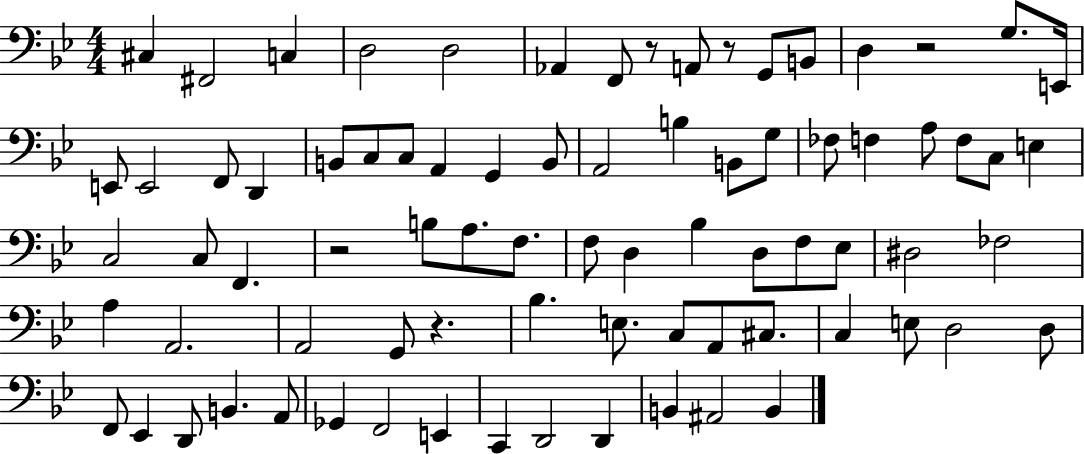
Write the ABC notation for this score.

X:1
T:
M:4/4
L:1/8
K:Bb clef=bass
^C,2 ^F,,4 =C,2 | D,4 D,4 | _A,,2 F,, z =A,, z G,, =B,, | D,2 z4 G,3/2 =E,,/2 |
=E,, =E,,4 F,, D,,2 | =B,, C, C, A,,2 G,,2 =B,, | A,,4 =B,2 =B,, G, | _F, =F,2 A, =F, C, =E,2 |
C,4 C, F,,3 | z4 =B, A,3/2 F,3/2 | F, D,2 B,2 D, F, E, | ^D,4 _F,4 |
A,2 A,,6 | A,,4 G,, z3 | B,3 =E,3/2 C, A,, ^C,3/2 | C,2 =E, D,4 D, |
F,, E,,2 D,, =B,,3 A,, | _G,,2 F,,4 =E,,2 | C,,2 D,,4 D,,2 | =B,,2 ^A,,4 =B,,2 |]